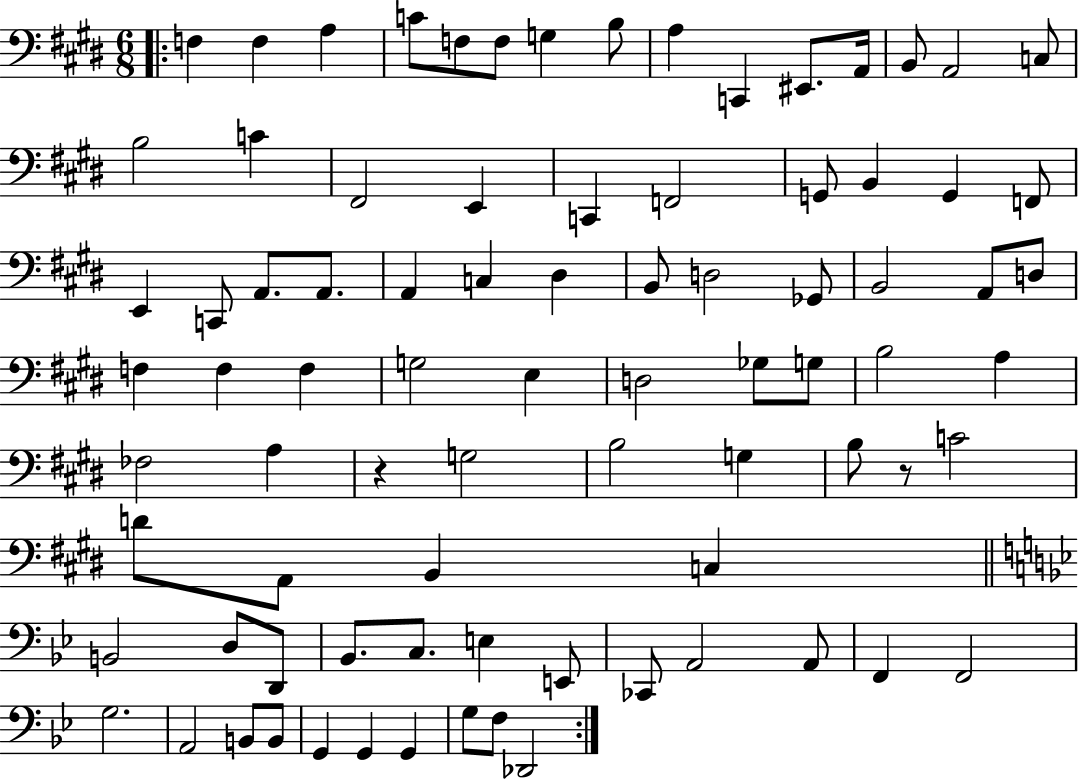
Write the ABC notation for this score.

X:1
T:
M:6/8
L:1/8
K:E clef=bass
|: =F,2 =F,2 A,2 | =C =F, =F, =G,2 B, | A,2 =C,,2 ^E,,3/2 A,,/2 | B,, A,,4 =C, |
B,4 =C2 | F,,4 E,,2 | =C,,2 =F,,4 | =G,, B,,2 =G,,2 =F,, |
E,,2 =C,, A,,3/2 A,,3/2 | A,,2 =C,2 D,2 | B,, =D,4 _G,, | B,,4 A,, =D, |
=F,2 =F,2 =F,2 | =G,4 E,2 | =D,4 _G, =G, | B,4 A,2 |
_F,4 A,2 | z2 =G,4 | B,4 =G,2 | B, z =C4 |
=D A,, B,,2 =C,2 ||
K:Bb clef=bass
=B,,4 D, D,, | B,,3/2 C,3/2 =E,2 =E,, | _C,, A,,4 A,, | F,,2 F,,4 |
G,6 | A,,4 =B,, =B,, | G,,2 G,,2 G,,2 | G, F, _D,,4 :|